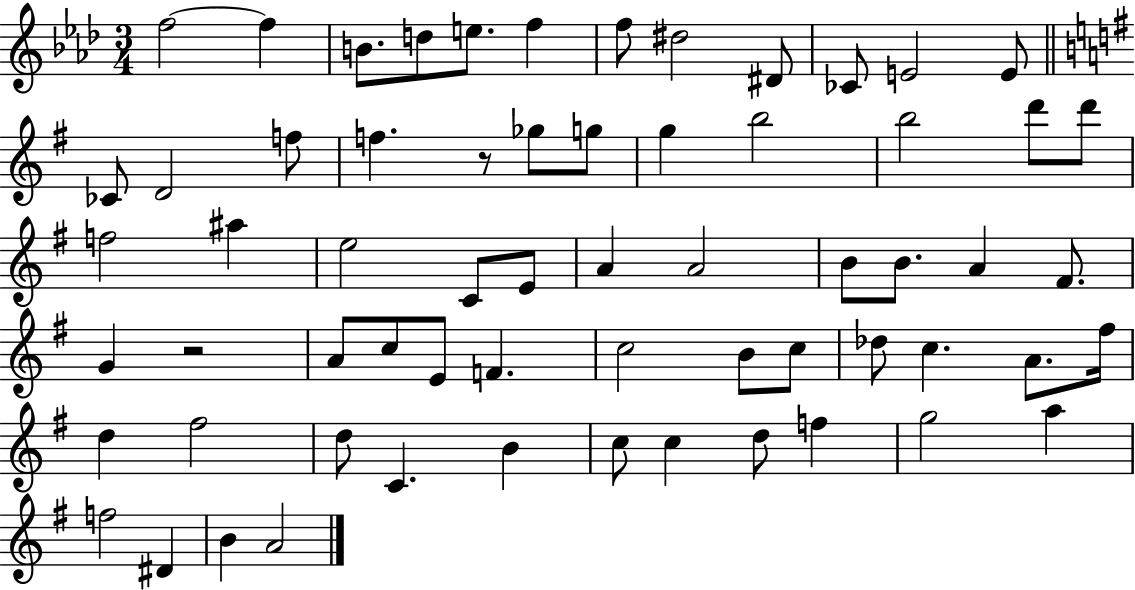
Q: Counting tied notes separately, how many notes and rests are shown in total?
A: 63